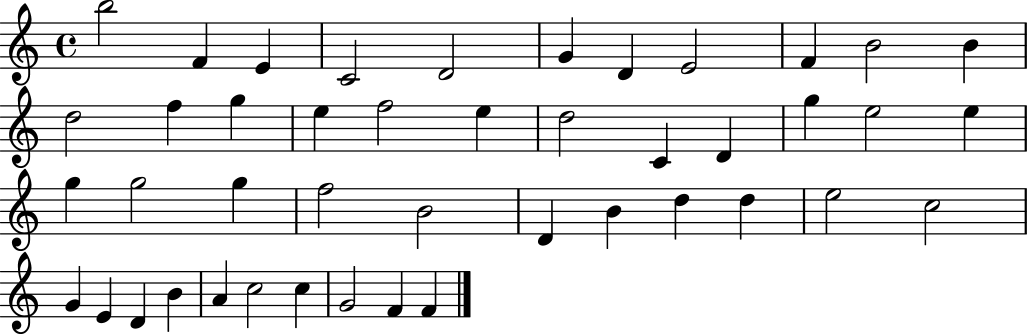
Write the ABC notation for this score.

X:1
T:
M:C
L:1/8
K:C
b4 F2 E2 | C4 D4 | G2 D2 E4 | F2 B4 B2 |
d4 f2 g2 | e2 f4 e2 | d4 C2 D2 | g2 e4 e2 |
g2 g4 g2 | f4 B4 | D2 B2 d2 d2 | e4 c4 |
G2 E2 D2 B2 | A2 c4 c2 | G4 F2 F2 |]